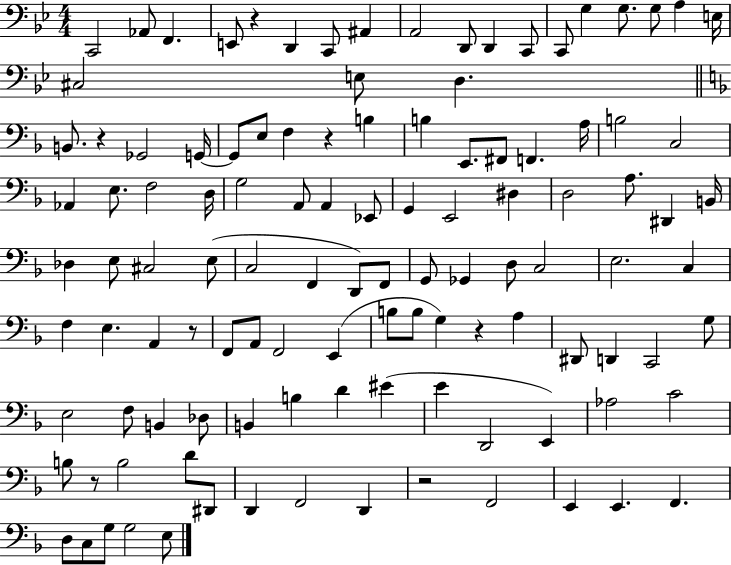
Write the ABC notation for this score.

X:1
T:
M:4/4
L:1/8
K:Bb clef=bass
C,,4 _A,, F,,3 | =E,, z2 D,,2 C,, ^A,,2 | A,,4 D,, D,,2 C,, | C,, G,2 G,3/2 G, A,2 =E,/2 |
^C,4 =E, D,3 ||
K:Dm clef=bass
=B,,3/2 z2 _G,,4 =G,,/2- | G,, E, F,2 z2 =B,2 | =B,2 E,,3/2 ^F,, =F,,3 A,/2 | =B,4 C,4 |
_A,,2 E,3/2 F,4 D,/2 | G,4 A,, A,,2 _E,, | G,,2 E,,4 ^D,2 | D,4 A,3/2 ^D,,2 =B,,/2 |
_D,2 E, ^C,4 (E, | C,4 F,,2 D,,) F,, | G,, _G,,2 D, C,4 | E,6 C,2 |
F,2 E,3 A,,2 z | F,, A,, F,,4 (E,,2 | =B, =B, G,2) z2 A,2 | ^D,, =D,,2 C,,4 G, |
E,4 F, =B,,2 _D, | =B,,2 =B,2 D2 (^E2 | E2 D,,4 E,,2) | _A,4 C4 |
=B, z =B,4 D ^D,, | D,,2 F,,4 D,,2 | z4 F,,4 | E,,2 E,,3 F,,3 |
D, C, G, G,4 E, |]